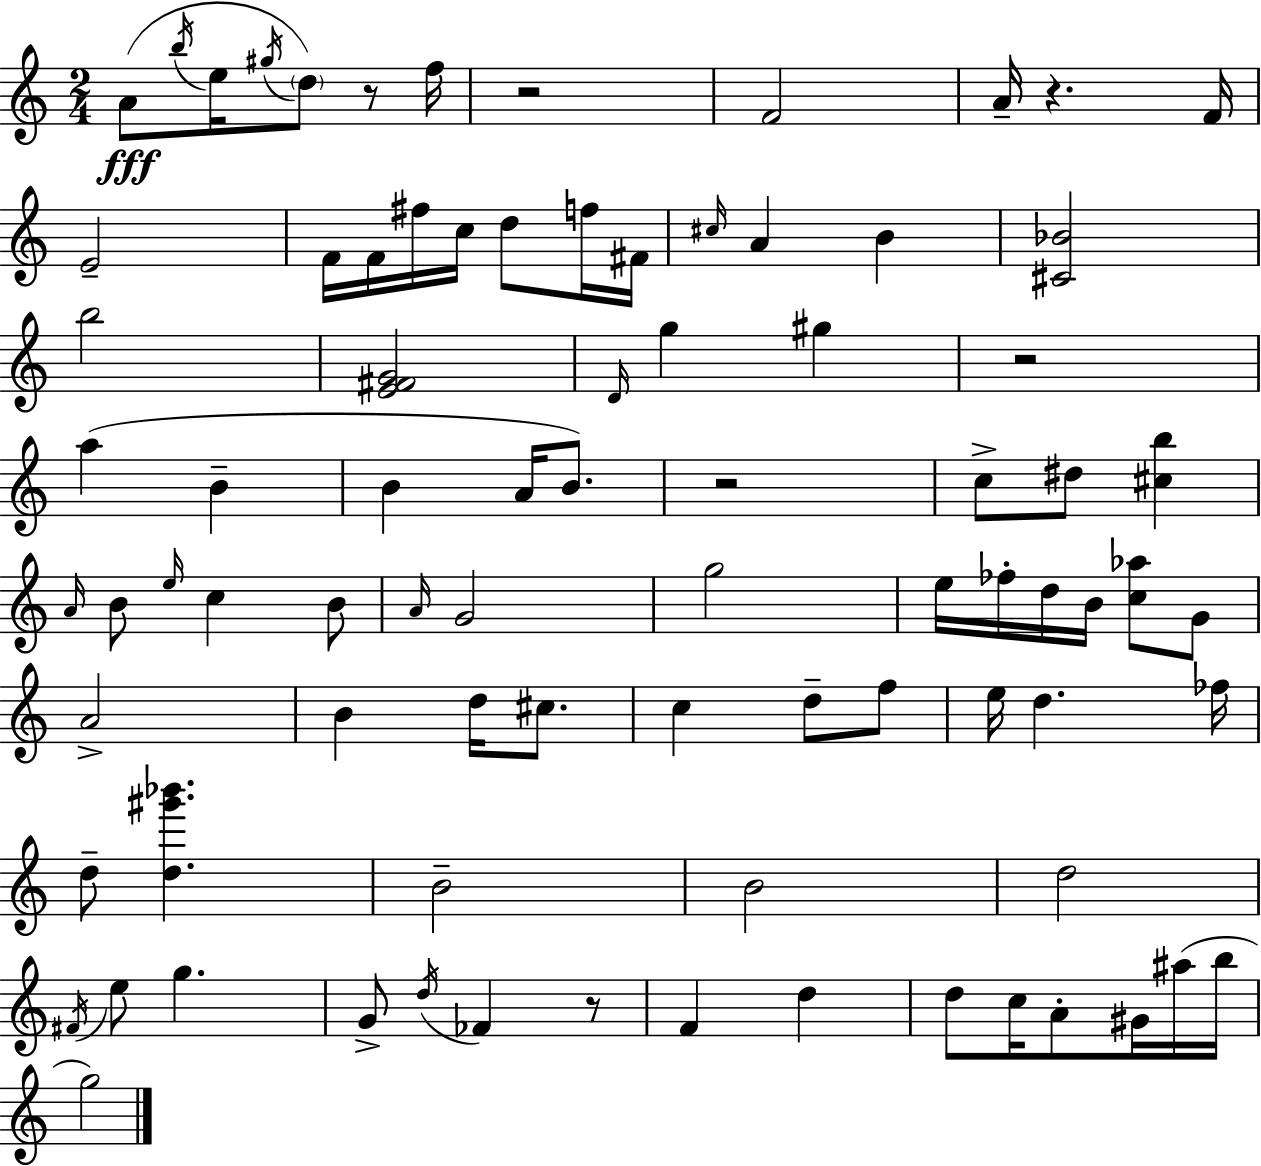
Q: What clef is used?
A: treble